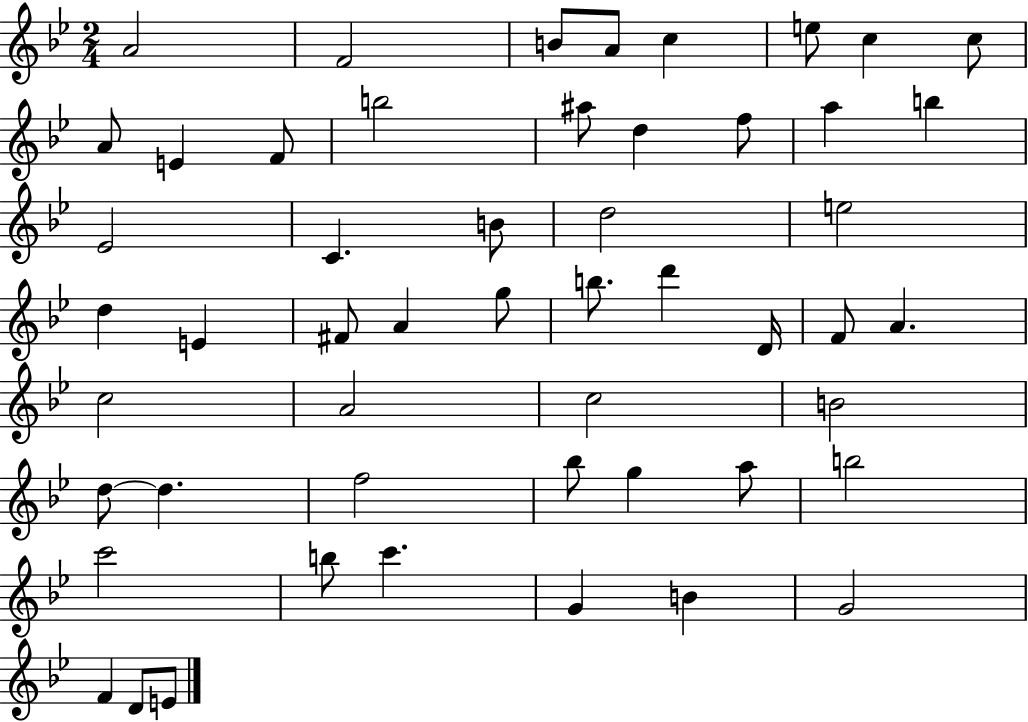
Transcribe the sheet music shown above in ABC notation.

X:1
T:
M:2/4
L:1/8
K:Bb
A4 | F4 | =B A c2 | =e c2 c |
A =E2 F | =b4 | ^a d2 f | a2 =b2 |
E4 | C3 =B | d4 | =e4 |
d2 =E2 | ^F A2 g | =b3/2 d'2 D/2 | F A3 |
c4 | A4 | c4 | =B4 |
d- d3 | f4 | b g2 a | =b4 |
c'4 | =b c'3 | G2 =B2 | G4 |
F2 D =E |]